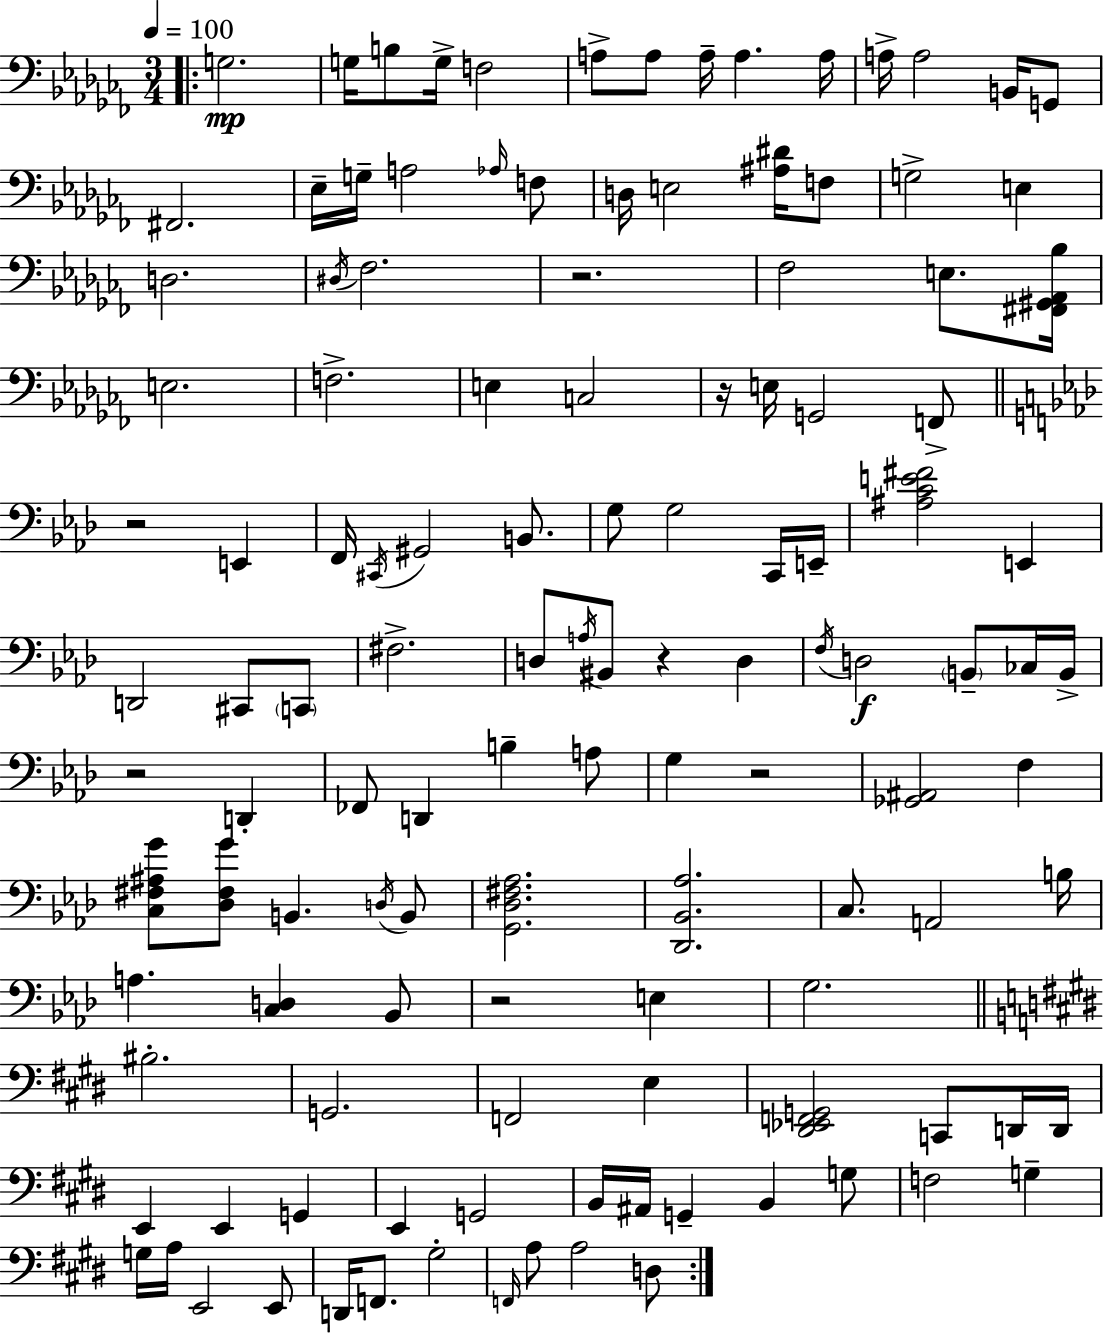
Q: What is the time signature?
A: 3/4